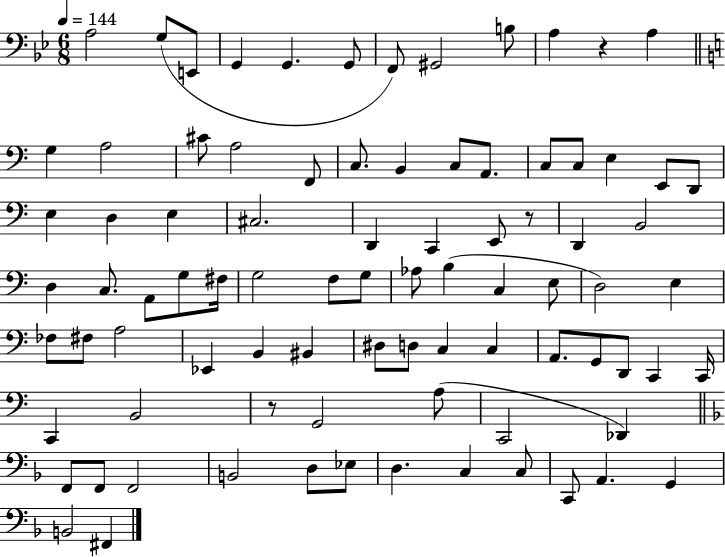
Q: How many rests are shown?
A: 3